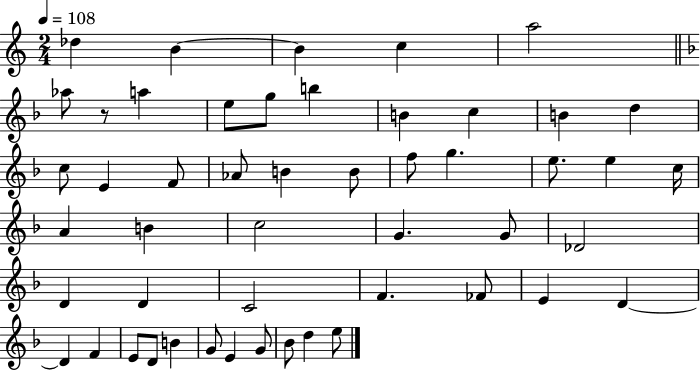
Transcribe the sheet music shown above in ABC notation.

X:1
T:
M:2/4
L:1/8
Q:1/4=108
K:C
_d2 B2- | B2 c2 | a4 ||
K:F
_a z =a2 | e g =b2 | =B2 c2 | =B2 d2 |
c E2 F | _A =B2 =B | f g3 | e3/2 e2 c/2 |
A2 =B2 | c4 | G3 G | _D4 |
D2 D2 | C4 | F3 _F | E2 D2- |
D2 F2 | E D =B2 | G E2 G | B d2 e |]